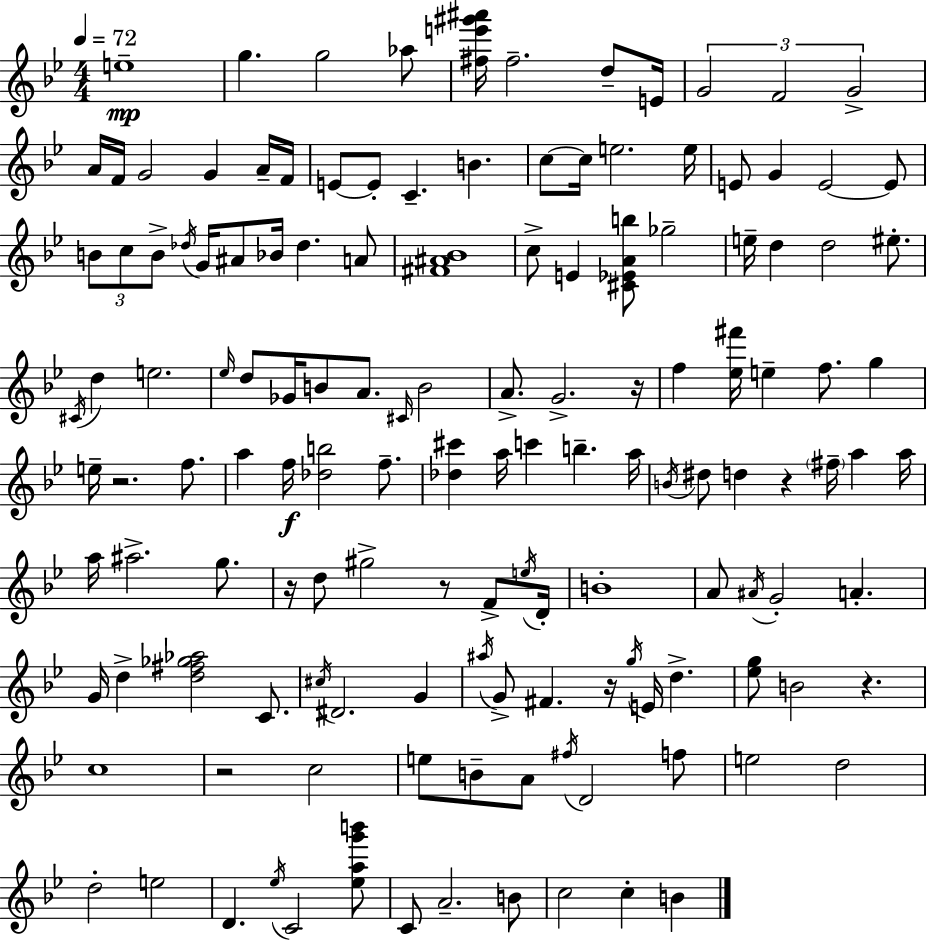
E5/w G5/q. G5/h Ab5/e [F#5,E6,G#6,A#6]/s F#5/h. D5/e E4/s 3(G4/h F4/h G4/h) A4/s F4/s G4/h G4/q A4/s F4/s E4/e E4/e C4/q. B4/q. C5/e C5/s E5/h. E5/s E4/e G4/q E4/h E4/e 3(B4/e C5/e B4/e) {Db5/s} G4/s A#4/e Bb4/s Db5/q. A4/e [F#4,A#4,Bb4]/w C5/e E4/q [C#4,Eb4,A4,B5]/e Gb5/h E5/s D5/q D5/h E#5/e. {C#4/s} D5/q E5/h. {Eb5/s} D5/e Gb4/s B4/e A4/e. {C#4/s} B4/h A4/e. G4/h. R/s F5/q [Eb5,F#6]/s E5/q F5/e. G5/q E5/s R/h. F5/e. A5/q F5/s [Db5,B5]/h F5/e. [Db5,C#6]/q A5/s C6/q B5/q. A5/s {B4/s} D#5/e D5/q R/q F#5/s A5/q A5/s A5/s A#5/h. G5/e. R/s D5/e G#5/h R/e F4/e {E5/s} D4/s B4/w A4/e {A#4/s} G4/h A4/q. G4/s D5/q [D5,F#5,Gb5,Ab5]/h C4/e. {C#5/s} D#4/h. G4/q {A#5/s} G4/e F#4/q. R/s {G5/s} E4/s D5/q. [Eb5,G5]/e B4/h R/q. C5/w R/h C5/h E5/e B4/e A4/e {F#5/s} D4/h F5/e E5/h D5/h D5/h E5/h D4/q. {Eb5/s} C4/h [Eb5,A5,G6,B6]/e C4/e A4/h. B4/e C5/h C5/q B4/q